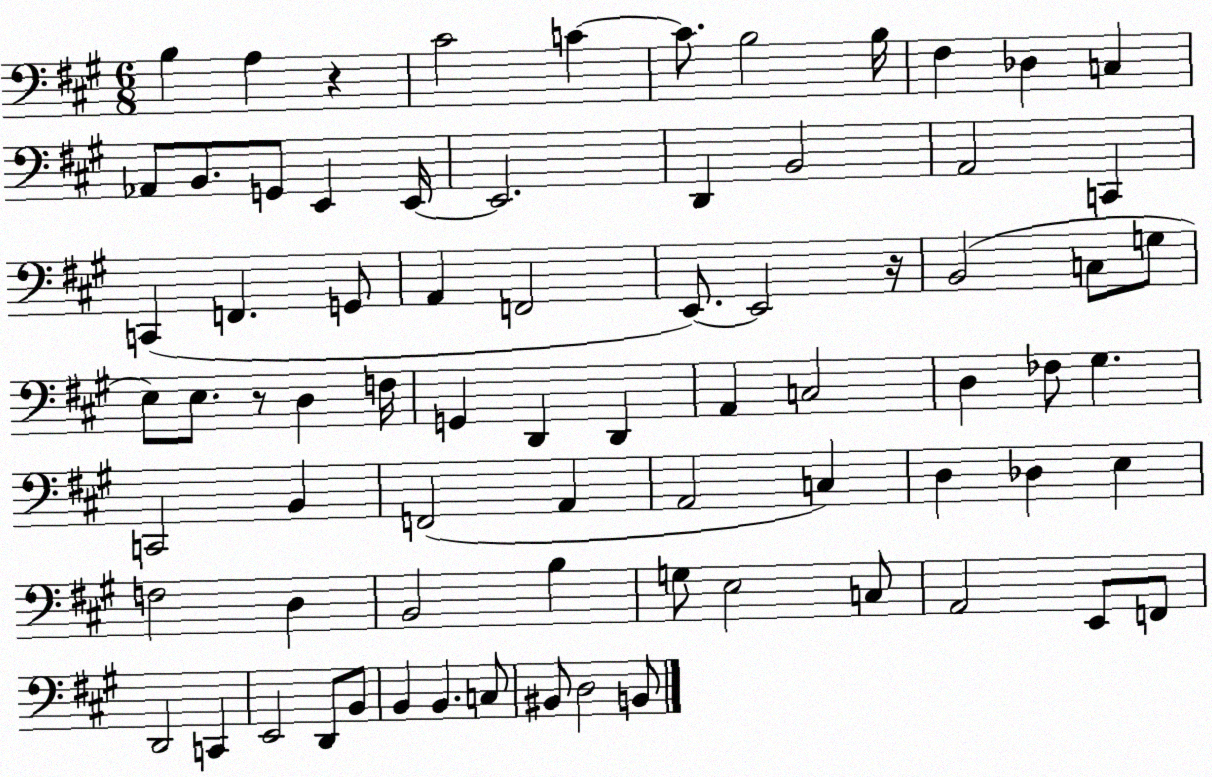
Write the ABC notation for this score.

X:1
T:
M:6/8
L:1/8
K:A clef=bass
B,2 A,2 z2 | C4 =C2- | =C3/2 B,4 B,/2 | F,2 _D,2 =C,2 |
_A,, B,,3/2 =G,, E,,2 E,,/2- | E,,6 | D,,2 B,,4 | A,,4 =C,,2 |
(=C,,2 =F,,3 =G,, | A,,2 =F,,4 | E,,3/2-) E,,4 z/2 | (B,,4 =C, =G, |
E,) E,3/2 z D,2 =F,/2 | =G,,2 D,,2 D,,2 | A,,2 =C,4 | D,2 _F, G,3 |
=C,,4 B,,2 | (=F,,4 A,,2 | A,,4 =C,2) | D,2 _D,2 E,2 |
=F,4 D,2 | B,,4 B,2 | =G, E,4 =C, | A,,4 E,, =F,, |
D,,4 =C,,2 | E,,4 D,, B,, | B,,2 B,,3 =C, | ^B,, D,4 =B,, |]